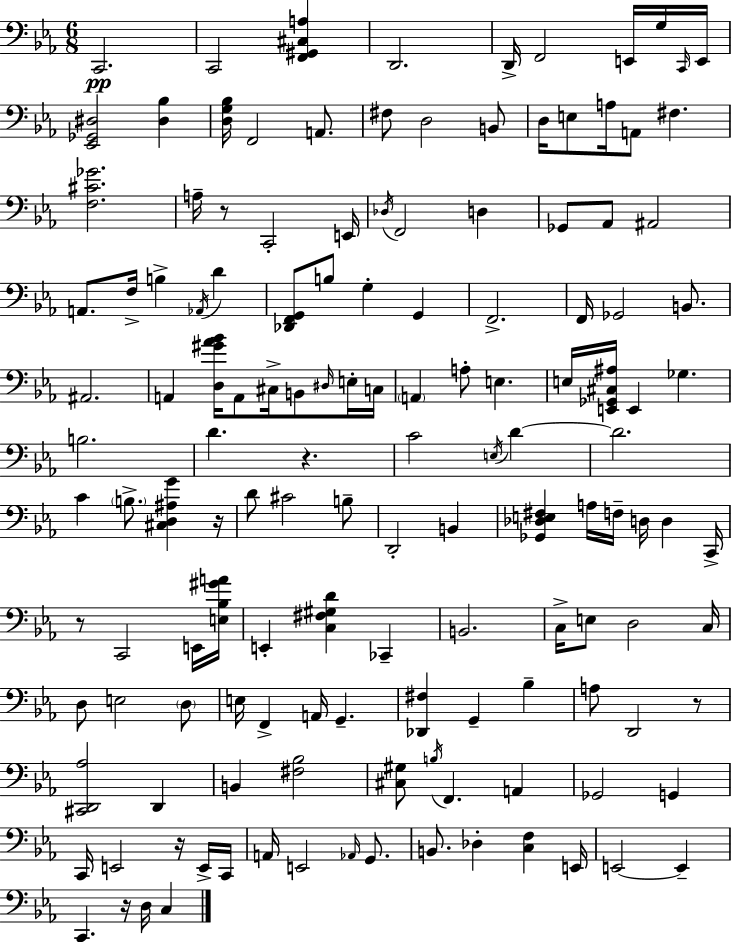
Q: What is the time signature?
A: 6/8